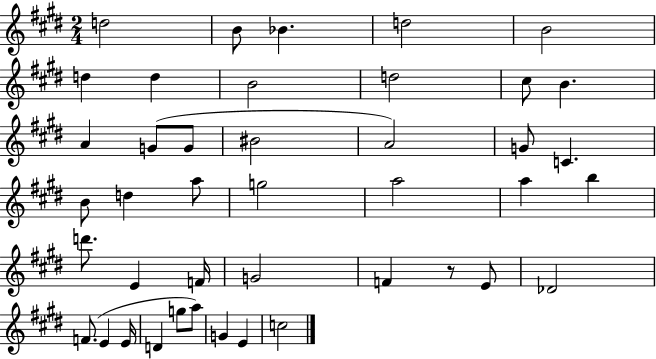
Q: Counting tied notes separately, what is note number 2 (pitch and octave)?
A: B4